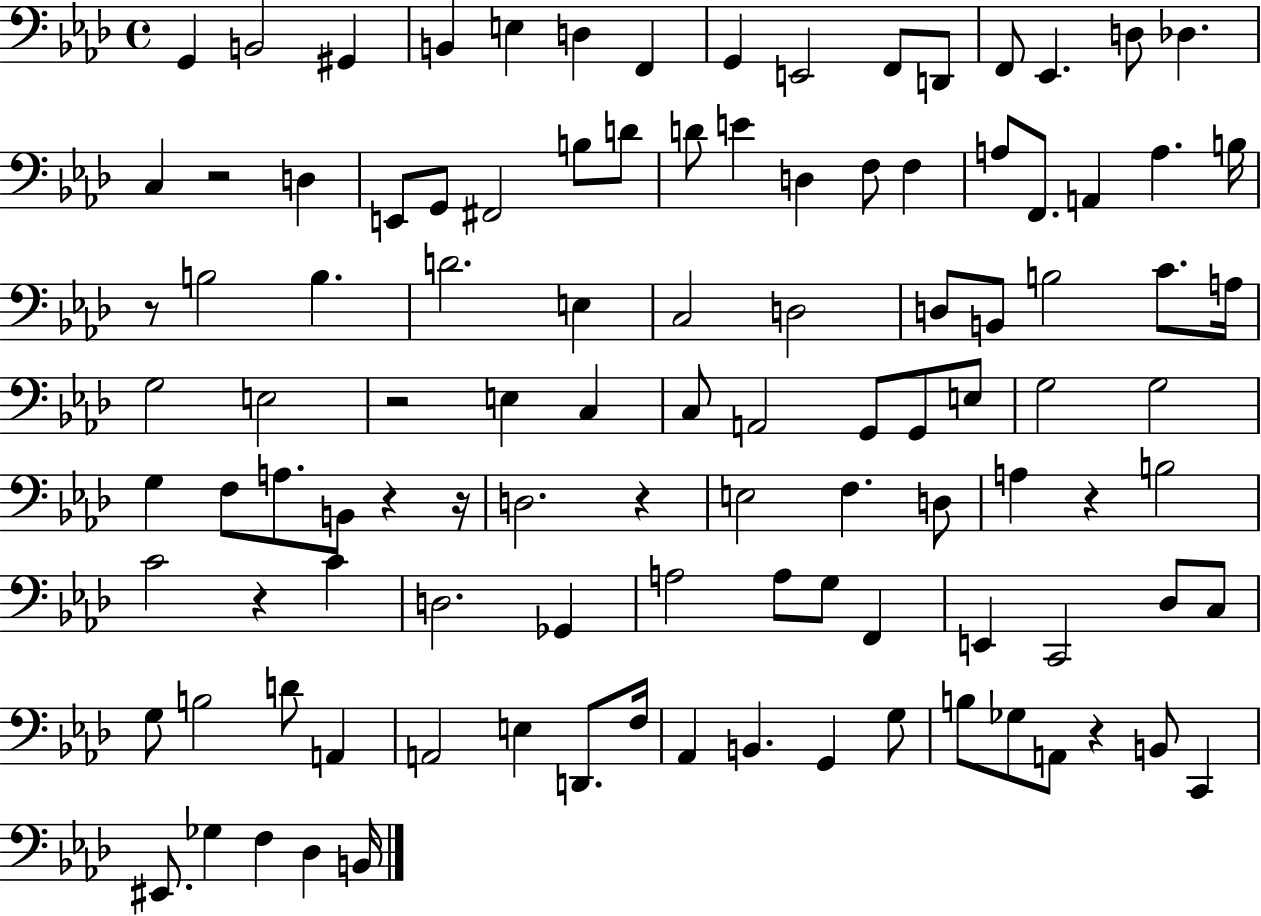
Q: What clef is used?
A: bass